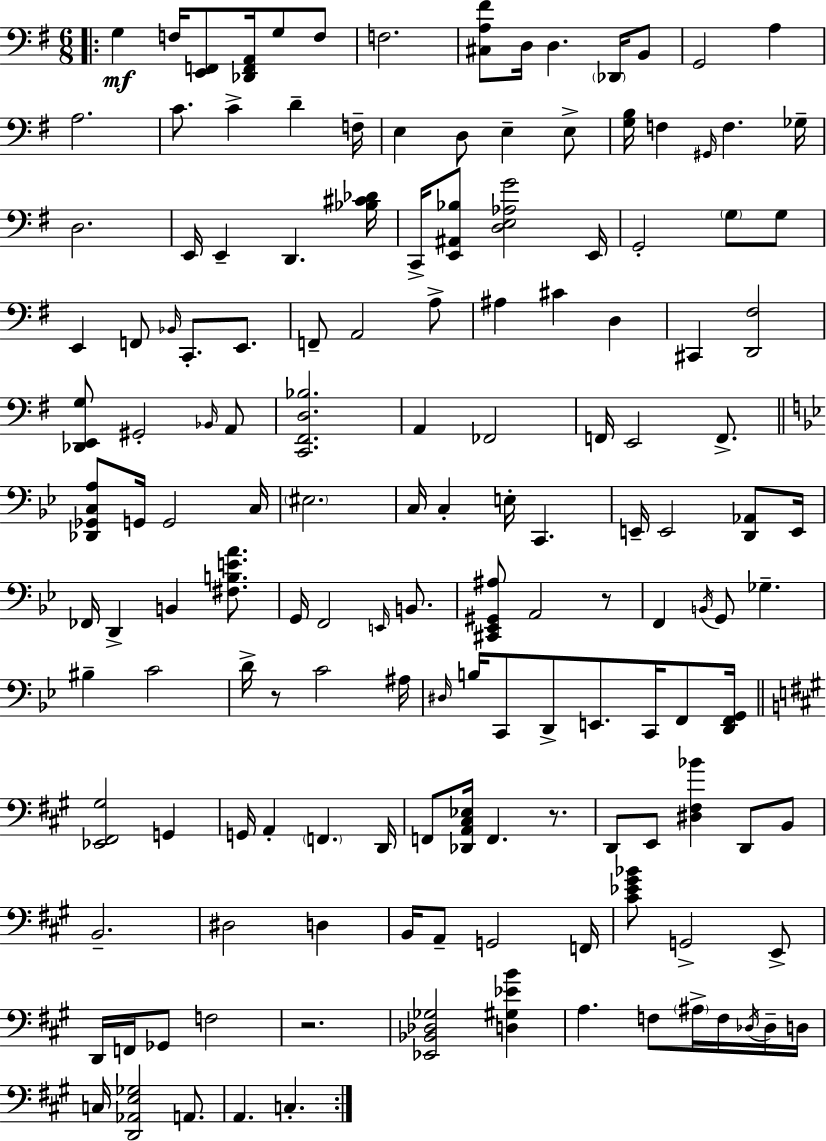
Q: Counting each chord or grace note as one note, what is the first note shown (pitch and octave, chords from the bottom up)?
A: G3